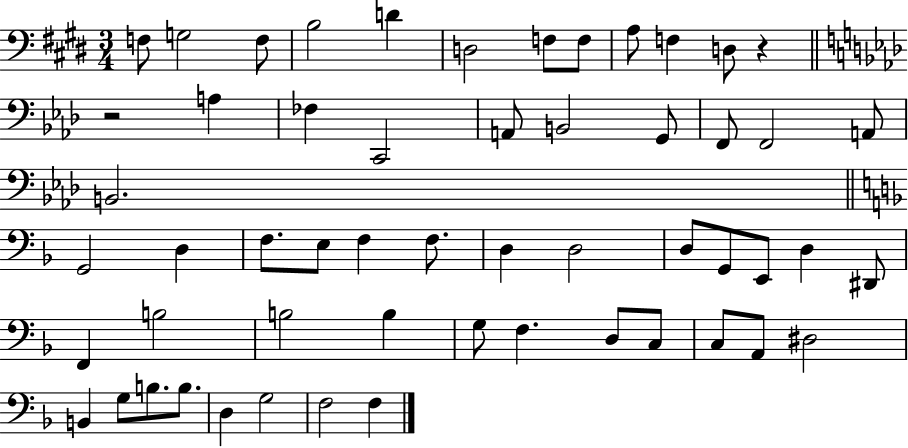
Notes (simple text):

F3/e G3/h F3/e B3/h D4/q D3/h F3/e F3/e A3/e F3/q D3/e R/q R/h A3/q Fb3/q C2/h A2/e B2/h G2/e F2/e F2/h A2/e B2/h. G2/h D3/q F3/e. E3/e F3/q F3/e. D3/q D3/h D3/e G2/e E2/e D3/q D#2/e F2/q B3/h B3/h B3/q G3/e F3/q. D3/e C3/e C3/e A2/e D#3/h B2/q G3/e B3/e. B3/e. D3/q G3/h F3/h F3/q